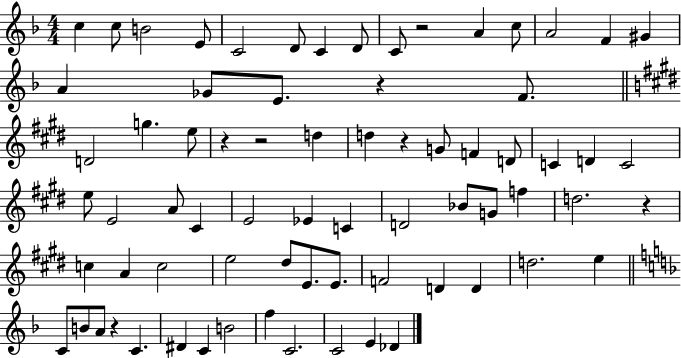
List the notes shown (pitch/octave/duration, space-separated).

C5/q C5/e B4/h E4/e C4/h D4/e C4/q D4/e C4/e R/h A4/q C5/e A4/h F4/q G#4/q A4/q Gb4/e E4/e. R/q F4/e. D4/h G5/q. E5/e R/q R/h D5/q D5/q R/q G4/e F4/q D4/e C4/q D4/q C4/h E5/e E4/h A4/e C#4/q E4/h Eb4/q C4/q D4/h Bb4/e G4/e F5/q D5/h. R/q C5/q A4/q C5/h E5/h D#5/e E4/e. E4/e. F4/h D4/q D4/q D5/h. E5/q C4/e B4/e A4/e R/q C4/q. D#4/q C4/q B4/h F5/q C4/h. C4/h E4/q Db4/q